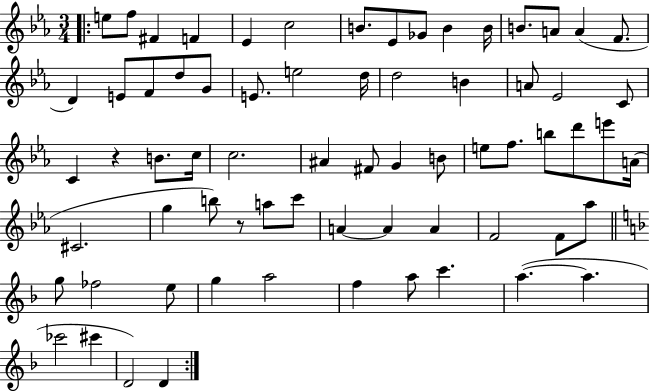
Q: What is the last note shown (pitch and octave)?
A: D4